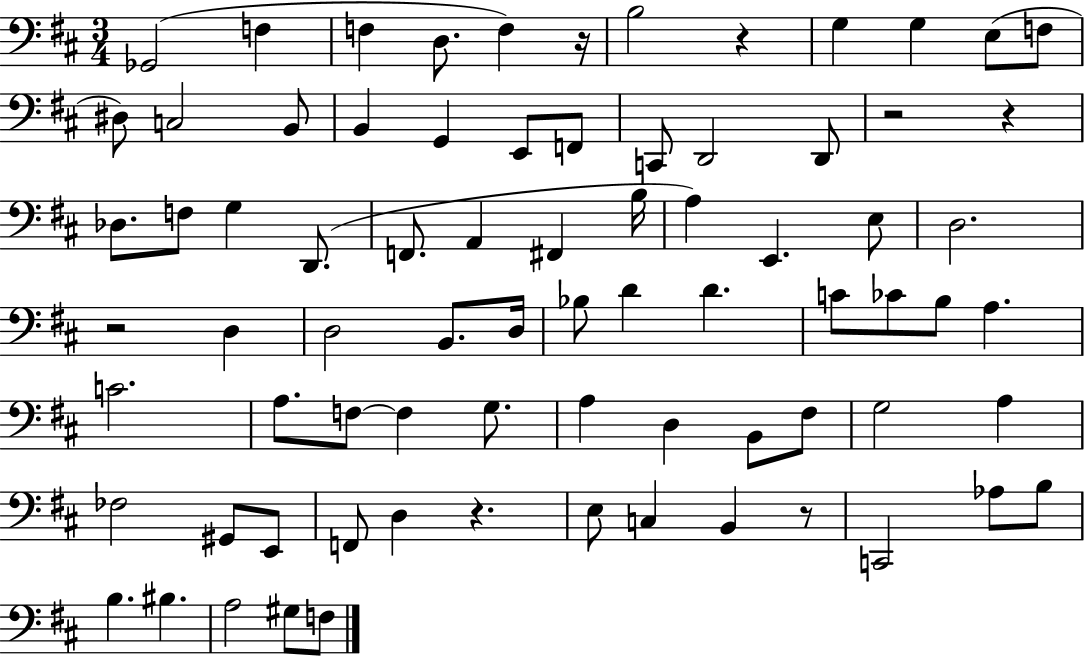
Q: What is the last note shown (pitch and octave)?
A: F3